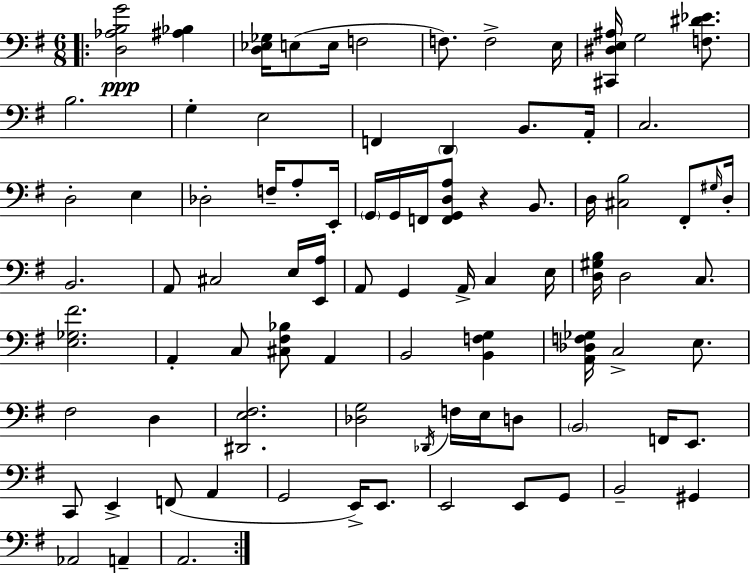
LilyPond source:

{
  \clef bass
  \numericTimeSignature
  \time 6/8
  \key g \major
  \repeat volta 2 { \bar ".|:" <d aes b g'>2\ppp <ais bes>4 | <d ees ges>16 e8( e16 f2 | f8.) f2-> e16 | <cis, dis e ais>16 g2 <f dis' ees'>8. | \break b2. | g4-. e2 | f,4 \parenthesize d,4 b,8. a,16-. | c2. | \break d2-. e4 | des2-. f16-- a8-. e,16-. | \parenthesize g,16 g,16 f,16 <f, g, d a>8 r4 b,8. | d16 <cis b>2 fis,8-. \grace { gis16 } d16-. | \break b,2. | a,8 cis2 e16 <e, a>16 | a,8 g,4 a,16-> c4 e16 | <d gis b>16 d2 c8. | \break <e ges fis'>2. | a,4-. c8 <cis fis bes>8 a,4 | b,2 <b, f g>4 | <a, des f ges>16 c2-> e8. | \break fis2 d4 | <dis, e fis>2. | <des g>2 \acciaccatura { des,16 } f16 e16 d8 | \parenthesize b,2 f,16 e,8. | \break c,8 e,4-> f,8( a,4 | g,2 e,16->) e,8. | e,2 e,8 g,8 | b,2-- gis,4 | \break aes,2 a,4-- | a,2. | }
}